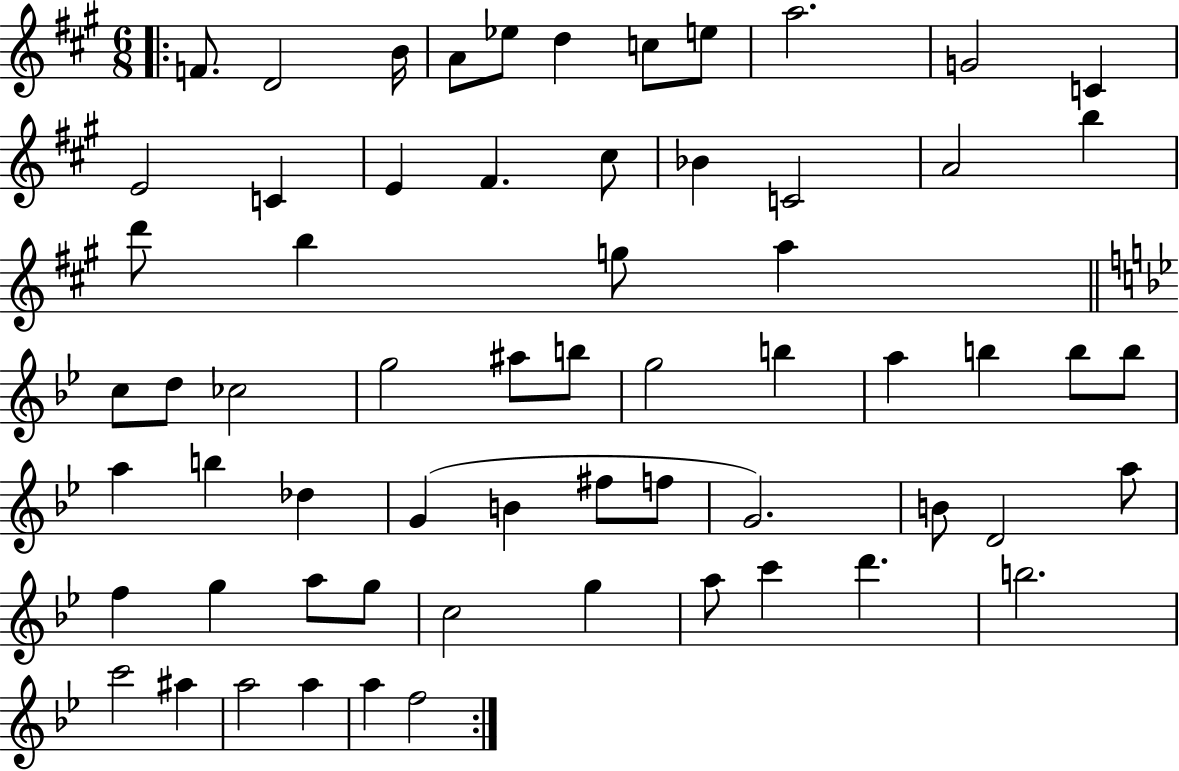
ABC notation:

X:1
T:
M:6/8
L:1/8
K:A
|: =F3/2 D4 B/2 | A _e d2 =c =e | a6 | =G4 =C2 |
E4 =C2 | E2 F3 c | _B2 =C4 | A4 b2 |
d' b2 =g a2 ||
K:Bb
c d _c4 | g4 ^a =b | g4 =b2 | a2 =b2 =b =b |
a2 =b2 _d2 | (G2 =B2 ^f =f | G6) | =B D4 a |
f2 g2 a g | c4 g2 | a c'2 d'3 | =b6 |
c'4 ^a2 | a4 a2 | a2 f4 :|